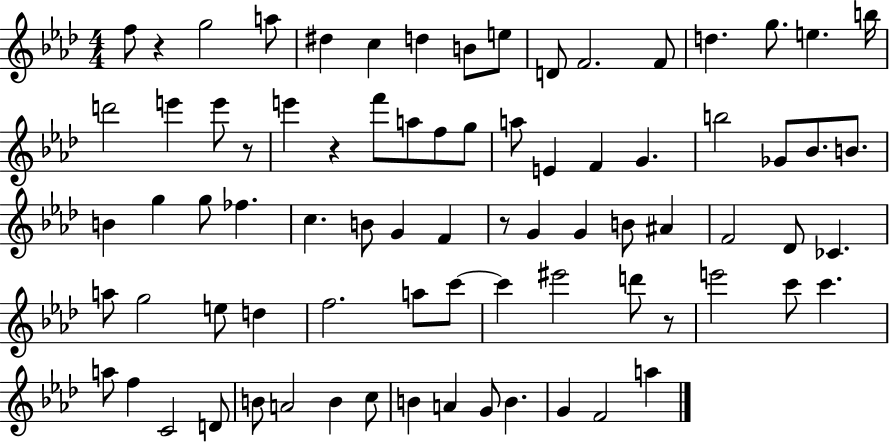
{
  \clef treble
  \numericTimeSignature
  \time 4/4
  \key aes \major
  f''8 r4 g''2 a''8 | dis''4 c''4 d''4 b'8 e''8 | d'8 f'2. f'8 | d''4. g''8. e''4. b''16 | \break d'''2 e'''4 e'''8 r8 | e'''4 r4 f'''8 a''8 f''8 g''8 | a''8 e'4 f'4 g'4. | b''2 ges'8 bes'8. b'8. | \break b'4 g''4 g''8 fes''4. | c''4. b'8 g'4 f'4 | r8 g'4 g'4 b'8 ais'4 | f'2 des'8 ces'4. | \break a''8 g''2 e''8 d''4 | f''2. a''8 c'''8~ | c'''4 eis'''2 d'''8 r8 | e'''2 c'''8 c'''4. | \break a''8 f''4 c'2 d'8 | b'8 a'2 b'4 c''8 | b'4 a'4 g'8 b'4. | g'4 f'2 a''4 | \break \bar "|."
}